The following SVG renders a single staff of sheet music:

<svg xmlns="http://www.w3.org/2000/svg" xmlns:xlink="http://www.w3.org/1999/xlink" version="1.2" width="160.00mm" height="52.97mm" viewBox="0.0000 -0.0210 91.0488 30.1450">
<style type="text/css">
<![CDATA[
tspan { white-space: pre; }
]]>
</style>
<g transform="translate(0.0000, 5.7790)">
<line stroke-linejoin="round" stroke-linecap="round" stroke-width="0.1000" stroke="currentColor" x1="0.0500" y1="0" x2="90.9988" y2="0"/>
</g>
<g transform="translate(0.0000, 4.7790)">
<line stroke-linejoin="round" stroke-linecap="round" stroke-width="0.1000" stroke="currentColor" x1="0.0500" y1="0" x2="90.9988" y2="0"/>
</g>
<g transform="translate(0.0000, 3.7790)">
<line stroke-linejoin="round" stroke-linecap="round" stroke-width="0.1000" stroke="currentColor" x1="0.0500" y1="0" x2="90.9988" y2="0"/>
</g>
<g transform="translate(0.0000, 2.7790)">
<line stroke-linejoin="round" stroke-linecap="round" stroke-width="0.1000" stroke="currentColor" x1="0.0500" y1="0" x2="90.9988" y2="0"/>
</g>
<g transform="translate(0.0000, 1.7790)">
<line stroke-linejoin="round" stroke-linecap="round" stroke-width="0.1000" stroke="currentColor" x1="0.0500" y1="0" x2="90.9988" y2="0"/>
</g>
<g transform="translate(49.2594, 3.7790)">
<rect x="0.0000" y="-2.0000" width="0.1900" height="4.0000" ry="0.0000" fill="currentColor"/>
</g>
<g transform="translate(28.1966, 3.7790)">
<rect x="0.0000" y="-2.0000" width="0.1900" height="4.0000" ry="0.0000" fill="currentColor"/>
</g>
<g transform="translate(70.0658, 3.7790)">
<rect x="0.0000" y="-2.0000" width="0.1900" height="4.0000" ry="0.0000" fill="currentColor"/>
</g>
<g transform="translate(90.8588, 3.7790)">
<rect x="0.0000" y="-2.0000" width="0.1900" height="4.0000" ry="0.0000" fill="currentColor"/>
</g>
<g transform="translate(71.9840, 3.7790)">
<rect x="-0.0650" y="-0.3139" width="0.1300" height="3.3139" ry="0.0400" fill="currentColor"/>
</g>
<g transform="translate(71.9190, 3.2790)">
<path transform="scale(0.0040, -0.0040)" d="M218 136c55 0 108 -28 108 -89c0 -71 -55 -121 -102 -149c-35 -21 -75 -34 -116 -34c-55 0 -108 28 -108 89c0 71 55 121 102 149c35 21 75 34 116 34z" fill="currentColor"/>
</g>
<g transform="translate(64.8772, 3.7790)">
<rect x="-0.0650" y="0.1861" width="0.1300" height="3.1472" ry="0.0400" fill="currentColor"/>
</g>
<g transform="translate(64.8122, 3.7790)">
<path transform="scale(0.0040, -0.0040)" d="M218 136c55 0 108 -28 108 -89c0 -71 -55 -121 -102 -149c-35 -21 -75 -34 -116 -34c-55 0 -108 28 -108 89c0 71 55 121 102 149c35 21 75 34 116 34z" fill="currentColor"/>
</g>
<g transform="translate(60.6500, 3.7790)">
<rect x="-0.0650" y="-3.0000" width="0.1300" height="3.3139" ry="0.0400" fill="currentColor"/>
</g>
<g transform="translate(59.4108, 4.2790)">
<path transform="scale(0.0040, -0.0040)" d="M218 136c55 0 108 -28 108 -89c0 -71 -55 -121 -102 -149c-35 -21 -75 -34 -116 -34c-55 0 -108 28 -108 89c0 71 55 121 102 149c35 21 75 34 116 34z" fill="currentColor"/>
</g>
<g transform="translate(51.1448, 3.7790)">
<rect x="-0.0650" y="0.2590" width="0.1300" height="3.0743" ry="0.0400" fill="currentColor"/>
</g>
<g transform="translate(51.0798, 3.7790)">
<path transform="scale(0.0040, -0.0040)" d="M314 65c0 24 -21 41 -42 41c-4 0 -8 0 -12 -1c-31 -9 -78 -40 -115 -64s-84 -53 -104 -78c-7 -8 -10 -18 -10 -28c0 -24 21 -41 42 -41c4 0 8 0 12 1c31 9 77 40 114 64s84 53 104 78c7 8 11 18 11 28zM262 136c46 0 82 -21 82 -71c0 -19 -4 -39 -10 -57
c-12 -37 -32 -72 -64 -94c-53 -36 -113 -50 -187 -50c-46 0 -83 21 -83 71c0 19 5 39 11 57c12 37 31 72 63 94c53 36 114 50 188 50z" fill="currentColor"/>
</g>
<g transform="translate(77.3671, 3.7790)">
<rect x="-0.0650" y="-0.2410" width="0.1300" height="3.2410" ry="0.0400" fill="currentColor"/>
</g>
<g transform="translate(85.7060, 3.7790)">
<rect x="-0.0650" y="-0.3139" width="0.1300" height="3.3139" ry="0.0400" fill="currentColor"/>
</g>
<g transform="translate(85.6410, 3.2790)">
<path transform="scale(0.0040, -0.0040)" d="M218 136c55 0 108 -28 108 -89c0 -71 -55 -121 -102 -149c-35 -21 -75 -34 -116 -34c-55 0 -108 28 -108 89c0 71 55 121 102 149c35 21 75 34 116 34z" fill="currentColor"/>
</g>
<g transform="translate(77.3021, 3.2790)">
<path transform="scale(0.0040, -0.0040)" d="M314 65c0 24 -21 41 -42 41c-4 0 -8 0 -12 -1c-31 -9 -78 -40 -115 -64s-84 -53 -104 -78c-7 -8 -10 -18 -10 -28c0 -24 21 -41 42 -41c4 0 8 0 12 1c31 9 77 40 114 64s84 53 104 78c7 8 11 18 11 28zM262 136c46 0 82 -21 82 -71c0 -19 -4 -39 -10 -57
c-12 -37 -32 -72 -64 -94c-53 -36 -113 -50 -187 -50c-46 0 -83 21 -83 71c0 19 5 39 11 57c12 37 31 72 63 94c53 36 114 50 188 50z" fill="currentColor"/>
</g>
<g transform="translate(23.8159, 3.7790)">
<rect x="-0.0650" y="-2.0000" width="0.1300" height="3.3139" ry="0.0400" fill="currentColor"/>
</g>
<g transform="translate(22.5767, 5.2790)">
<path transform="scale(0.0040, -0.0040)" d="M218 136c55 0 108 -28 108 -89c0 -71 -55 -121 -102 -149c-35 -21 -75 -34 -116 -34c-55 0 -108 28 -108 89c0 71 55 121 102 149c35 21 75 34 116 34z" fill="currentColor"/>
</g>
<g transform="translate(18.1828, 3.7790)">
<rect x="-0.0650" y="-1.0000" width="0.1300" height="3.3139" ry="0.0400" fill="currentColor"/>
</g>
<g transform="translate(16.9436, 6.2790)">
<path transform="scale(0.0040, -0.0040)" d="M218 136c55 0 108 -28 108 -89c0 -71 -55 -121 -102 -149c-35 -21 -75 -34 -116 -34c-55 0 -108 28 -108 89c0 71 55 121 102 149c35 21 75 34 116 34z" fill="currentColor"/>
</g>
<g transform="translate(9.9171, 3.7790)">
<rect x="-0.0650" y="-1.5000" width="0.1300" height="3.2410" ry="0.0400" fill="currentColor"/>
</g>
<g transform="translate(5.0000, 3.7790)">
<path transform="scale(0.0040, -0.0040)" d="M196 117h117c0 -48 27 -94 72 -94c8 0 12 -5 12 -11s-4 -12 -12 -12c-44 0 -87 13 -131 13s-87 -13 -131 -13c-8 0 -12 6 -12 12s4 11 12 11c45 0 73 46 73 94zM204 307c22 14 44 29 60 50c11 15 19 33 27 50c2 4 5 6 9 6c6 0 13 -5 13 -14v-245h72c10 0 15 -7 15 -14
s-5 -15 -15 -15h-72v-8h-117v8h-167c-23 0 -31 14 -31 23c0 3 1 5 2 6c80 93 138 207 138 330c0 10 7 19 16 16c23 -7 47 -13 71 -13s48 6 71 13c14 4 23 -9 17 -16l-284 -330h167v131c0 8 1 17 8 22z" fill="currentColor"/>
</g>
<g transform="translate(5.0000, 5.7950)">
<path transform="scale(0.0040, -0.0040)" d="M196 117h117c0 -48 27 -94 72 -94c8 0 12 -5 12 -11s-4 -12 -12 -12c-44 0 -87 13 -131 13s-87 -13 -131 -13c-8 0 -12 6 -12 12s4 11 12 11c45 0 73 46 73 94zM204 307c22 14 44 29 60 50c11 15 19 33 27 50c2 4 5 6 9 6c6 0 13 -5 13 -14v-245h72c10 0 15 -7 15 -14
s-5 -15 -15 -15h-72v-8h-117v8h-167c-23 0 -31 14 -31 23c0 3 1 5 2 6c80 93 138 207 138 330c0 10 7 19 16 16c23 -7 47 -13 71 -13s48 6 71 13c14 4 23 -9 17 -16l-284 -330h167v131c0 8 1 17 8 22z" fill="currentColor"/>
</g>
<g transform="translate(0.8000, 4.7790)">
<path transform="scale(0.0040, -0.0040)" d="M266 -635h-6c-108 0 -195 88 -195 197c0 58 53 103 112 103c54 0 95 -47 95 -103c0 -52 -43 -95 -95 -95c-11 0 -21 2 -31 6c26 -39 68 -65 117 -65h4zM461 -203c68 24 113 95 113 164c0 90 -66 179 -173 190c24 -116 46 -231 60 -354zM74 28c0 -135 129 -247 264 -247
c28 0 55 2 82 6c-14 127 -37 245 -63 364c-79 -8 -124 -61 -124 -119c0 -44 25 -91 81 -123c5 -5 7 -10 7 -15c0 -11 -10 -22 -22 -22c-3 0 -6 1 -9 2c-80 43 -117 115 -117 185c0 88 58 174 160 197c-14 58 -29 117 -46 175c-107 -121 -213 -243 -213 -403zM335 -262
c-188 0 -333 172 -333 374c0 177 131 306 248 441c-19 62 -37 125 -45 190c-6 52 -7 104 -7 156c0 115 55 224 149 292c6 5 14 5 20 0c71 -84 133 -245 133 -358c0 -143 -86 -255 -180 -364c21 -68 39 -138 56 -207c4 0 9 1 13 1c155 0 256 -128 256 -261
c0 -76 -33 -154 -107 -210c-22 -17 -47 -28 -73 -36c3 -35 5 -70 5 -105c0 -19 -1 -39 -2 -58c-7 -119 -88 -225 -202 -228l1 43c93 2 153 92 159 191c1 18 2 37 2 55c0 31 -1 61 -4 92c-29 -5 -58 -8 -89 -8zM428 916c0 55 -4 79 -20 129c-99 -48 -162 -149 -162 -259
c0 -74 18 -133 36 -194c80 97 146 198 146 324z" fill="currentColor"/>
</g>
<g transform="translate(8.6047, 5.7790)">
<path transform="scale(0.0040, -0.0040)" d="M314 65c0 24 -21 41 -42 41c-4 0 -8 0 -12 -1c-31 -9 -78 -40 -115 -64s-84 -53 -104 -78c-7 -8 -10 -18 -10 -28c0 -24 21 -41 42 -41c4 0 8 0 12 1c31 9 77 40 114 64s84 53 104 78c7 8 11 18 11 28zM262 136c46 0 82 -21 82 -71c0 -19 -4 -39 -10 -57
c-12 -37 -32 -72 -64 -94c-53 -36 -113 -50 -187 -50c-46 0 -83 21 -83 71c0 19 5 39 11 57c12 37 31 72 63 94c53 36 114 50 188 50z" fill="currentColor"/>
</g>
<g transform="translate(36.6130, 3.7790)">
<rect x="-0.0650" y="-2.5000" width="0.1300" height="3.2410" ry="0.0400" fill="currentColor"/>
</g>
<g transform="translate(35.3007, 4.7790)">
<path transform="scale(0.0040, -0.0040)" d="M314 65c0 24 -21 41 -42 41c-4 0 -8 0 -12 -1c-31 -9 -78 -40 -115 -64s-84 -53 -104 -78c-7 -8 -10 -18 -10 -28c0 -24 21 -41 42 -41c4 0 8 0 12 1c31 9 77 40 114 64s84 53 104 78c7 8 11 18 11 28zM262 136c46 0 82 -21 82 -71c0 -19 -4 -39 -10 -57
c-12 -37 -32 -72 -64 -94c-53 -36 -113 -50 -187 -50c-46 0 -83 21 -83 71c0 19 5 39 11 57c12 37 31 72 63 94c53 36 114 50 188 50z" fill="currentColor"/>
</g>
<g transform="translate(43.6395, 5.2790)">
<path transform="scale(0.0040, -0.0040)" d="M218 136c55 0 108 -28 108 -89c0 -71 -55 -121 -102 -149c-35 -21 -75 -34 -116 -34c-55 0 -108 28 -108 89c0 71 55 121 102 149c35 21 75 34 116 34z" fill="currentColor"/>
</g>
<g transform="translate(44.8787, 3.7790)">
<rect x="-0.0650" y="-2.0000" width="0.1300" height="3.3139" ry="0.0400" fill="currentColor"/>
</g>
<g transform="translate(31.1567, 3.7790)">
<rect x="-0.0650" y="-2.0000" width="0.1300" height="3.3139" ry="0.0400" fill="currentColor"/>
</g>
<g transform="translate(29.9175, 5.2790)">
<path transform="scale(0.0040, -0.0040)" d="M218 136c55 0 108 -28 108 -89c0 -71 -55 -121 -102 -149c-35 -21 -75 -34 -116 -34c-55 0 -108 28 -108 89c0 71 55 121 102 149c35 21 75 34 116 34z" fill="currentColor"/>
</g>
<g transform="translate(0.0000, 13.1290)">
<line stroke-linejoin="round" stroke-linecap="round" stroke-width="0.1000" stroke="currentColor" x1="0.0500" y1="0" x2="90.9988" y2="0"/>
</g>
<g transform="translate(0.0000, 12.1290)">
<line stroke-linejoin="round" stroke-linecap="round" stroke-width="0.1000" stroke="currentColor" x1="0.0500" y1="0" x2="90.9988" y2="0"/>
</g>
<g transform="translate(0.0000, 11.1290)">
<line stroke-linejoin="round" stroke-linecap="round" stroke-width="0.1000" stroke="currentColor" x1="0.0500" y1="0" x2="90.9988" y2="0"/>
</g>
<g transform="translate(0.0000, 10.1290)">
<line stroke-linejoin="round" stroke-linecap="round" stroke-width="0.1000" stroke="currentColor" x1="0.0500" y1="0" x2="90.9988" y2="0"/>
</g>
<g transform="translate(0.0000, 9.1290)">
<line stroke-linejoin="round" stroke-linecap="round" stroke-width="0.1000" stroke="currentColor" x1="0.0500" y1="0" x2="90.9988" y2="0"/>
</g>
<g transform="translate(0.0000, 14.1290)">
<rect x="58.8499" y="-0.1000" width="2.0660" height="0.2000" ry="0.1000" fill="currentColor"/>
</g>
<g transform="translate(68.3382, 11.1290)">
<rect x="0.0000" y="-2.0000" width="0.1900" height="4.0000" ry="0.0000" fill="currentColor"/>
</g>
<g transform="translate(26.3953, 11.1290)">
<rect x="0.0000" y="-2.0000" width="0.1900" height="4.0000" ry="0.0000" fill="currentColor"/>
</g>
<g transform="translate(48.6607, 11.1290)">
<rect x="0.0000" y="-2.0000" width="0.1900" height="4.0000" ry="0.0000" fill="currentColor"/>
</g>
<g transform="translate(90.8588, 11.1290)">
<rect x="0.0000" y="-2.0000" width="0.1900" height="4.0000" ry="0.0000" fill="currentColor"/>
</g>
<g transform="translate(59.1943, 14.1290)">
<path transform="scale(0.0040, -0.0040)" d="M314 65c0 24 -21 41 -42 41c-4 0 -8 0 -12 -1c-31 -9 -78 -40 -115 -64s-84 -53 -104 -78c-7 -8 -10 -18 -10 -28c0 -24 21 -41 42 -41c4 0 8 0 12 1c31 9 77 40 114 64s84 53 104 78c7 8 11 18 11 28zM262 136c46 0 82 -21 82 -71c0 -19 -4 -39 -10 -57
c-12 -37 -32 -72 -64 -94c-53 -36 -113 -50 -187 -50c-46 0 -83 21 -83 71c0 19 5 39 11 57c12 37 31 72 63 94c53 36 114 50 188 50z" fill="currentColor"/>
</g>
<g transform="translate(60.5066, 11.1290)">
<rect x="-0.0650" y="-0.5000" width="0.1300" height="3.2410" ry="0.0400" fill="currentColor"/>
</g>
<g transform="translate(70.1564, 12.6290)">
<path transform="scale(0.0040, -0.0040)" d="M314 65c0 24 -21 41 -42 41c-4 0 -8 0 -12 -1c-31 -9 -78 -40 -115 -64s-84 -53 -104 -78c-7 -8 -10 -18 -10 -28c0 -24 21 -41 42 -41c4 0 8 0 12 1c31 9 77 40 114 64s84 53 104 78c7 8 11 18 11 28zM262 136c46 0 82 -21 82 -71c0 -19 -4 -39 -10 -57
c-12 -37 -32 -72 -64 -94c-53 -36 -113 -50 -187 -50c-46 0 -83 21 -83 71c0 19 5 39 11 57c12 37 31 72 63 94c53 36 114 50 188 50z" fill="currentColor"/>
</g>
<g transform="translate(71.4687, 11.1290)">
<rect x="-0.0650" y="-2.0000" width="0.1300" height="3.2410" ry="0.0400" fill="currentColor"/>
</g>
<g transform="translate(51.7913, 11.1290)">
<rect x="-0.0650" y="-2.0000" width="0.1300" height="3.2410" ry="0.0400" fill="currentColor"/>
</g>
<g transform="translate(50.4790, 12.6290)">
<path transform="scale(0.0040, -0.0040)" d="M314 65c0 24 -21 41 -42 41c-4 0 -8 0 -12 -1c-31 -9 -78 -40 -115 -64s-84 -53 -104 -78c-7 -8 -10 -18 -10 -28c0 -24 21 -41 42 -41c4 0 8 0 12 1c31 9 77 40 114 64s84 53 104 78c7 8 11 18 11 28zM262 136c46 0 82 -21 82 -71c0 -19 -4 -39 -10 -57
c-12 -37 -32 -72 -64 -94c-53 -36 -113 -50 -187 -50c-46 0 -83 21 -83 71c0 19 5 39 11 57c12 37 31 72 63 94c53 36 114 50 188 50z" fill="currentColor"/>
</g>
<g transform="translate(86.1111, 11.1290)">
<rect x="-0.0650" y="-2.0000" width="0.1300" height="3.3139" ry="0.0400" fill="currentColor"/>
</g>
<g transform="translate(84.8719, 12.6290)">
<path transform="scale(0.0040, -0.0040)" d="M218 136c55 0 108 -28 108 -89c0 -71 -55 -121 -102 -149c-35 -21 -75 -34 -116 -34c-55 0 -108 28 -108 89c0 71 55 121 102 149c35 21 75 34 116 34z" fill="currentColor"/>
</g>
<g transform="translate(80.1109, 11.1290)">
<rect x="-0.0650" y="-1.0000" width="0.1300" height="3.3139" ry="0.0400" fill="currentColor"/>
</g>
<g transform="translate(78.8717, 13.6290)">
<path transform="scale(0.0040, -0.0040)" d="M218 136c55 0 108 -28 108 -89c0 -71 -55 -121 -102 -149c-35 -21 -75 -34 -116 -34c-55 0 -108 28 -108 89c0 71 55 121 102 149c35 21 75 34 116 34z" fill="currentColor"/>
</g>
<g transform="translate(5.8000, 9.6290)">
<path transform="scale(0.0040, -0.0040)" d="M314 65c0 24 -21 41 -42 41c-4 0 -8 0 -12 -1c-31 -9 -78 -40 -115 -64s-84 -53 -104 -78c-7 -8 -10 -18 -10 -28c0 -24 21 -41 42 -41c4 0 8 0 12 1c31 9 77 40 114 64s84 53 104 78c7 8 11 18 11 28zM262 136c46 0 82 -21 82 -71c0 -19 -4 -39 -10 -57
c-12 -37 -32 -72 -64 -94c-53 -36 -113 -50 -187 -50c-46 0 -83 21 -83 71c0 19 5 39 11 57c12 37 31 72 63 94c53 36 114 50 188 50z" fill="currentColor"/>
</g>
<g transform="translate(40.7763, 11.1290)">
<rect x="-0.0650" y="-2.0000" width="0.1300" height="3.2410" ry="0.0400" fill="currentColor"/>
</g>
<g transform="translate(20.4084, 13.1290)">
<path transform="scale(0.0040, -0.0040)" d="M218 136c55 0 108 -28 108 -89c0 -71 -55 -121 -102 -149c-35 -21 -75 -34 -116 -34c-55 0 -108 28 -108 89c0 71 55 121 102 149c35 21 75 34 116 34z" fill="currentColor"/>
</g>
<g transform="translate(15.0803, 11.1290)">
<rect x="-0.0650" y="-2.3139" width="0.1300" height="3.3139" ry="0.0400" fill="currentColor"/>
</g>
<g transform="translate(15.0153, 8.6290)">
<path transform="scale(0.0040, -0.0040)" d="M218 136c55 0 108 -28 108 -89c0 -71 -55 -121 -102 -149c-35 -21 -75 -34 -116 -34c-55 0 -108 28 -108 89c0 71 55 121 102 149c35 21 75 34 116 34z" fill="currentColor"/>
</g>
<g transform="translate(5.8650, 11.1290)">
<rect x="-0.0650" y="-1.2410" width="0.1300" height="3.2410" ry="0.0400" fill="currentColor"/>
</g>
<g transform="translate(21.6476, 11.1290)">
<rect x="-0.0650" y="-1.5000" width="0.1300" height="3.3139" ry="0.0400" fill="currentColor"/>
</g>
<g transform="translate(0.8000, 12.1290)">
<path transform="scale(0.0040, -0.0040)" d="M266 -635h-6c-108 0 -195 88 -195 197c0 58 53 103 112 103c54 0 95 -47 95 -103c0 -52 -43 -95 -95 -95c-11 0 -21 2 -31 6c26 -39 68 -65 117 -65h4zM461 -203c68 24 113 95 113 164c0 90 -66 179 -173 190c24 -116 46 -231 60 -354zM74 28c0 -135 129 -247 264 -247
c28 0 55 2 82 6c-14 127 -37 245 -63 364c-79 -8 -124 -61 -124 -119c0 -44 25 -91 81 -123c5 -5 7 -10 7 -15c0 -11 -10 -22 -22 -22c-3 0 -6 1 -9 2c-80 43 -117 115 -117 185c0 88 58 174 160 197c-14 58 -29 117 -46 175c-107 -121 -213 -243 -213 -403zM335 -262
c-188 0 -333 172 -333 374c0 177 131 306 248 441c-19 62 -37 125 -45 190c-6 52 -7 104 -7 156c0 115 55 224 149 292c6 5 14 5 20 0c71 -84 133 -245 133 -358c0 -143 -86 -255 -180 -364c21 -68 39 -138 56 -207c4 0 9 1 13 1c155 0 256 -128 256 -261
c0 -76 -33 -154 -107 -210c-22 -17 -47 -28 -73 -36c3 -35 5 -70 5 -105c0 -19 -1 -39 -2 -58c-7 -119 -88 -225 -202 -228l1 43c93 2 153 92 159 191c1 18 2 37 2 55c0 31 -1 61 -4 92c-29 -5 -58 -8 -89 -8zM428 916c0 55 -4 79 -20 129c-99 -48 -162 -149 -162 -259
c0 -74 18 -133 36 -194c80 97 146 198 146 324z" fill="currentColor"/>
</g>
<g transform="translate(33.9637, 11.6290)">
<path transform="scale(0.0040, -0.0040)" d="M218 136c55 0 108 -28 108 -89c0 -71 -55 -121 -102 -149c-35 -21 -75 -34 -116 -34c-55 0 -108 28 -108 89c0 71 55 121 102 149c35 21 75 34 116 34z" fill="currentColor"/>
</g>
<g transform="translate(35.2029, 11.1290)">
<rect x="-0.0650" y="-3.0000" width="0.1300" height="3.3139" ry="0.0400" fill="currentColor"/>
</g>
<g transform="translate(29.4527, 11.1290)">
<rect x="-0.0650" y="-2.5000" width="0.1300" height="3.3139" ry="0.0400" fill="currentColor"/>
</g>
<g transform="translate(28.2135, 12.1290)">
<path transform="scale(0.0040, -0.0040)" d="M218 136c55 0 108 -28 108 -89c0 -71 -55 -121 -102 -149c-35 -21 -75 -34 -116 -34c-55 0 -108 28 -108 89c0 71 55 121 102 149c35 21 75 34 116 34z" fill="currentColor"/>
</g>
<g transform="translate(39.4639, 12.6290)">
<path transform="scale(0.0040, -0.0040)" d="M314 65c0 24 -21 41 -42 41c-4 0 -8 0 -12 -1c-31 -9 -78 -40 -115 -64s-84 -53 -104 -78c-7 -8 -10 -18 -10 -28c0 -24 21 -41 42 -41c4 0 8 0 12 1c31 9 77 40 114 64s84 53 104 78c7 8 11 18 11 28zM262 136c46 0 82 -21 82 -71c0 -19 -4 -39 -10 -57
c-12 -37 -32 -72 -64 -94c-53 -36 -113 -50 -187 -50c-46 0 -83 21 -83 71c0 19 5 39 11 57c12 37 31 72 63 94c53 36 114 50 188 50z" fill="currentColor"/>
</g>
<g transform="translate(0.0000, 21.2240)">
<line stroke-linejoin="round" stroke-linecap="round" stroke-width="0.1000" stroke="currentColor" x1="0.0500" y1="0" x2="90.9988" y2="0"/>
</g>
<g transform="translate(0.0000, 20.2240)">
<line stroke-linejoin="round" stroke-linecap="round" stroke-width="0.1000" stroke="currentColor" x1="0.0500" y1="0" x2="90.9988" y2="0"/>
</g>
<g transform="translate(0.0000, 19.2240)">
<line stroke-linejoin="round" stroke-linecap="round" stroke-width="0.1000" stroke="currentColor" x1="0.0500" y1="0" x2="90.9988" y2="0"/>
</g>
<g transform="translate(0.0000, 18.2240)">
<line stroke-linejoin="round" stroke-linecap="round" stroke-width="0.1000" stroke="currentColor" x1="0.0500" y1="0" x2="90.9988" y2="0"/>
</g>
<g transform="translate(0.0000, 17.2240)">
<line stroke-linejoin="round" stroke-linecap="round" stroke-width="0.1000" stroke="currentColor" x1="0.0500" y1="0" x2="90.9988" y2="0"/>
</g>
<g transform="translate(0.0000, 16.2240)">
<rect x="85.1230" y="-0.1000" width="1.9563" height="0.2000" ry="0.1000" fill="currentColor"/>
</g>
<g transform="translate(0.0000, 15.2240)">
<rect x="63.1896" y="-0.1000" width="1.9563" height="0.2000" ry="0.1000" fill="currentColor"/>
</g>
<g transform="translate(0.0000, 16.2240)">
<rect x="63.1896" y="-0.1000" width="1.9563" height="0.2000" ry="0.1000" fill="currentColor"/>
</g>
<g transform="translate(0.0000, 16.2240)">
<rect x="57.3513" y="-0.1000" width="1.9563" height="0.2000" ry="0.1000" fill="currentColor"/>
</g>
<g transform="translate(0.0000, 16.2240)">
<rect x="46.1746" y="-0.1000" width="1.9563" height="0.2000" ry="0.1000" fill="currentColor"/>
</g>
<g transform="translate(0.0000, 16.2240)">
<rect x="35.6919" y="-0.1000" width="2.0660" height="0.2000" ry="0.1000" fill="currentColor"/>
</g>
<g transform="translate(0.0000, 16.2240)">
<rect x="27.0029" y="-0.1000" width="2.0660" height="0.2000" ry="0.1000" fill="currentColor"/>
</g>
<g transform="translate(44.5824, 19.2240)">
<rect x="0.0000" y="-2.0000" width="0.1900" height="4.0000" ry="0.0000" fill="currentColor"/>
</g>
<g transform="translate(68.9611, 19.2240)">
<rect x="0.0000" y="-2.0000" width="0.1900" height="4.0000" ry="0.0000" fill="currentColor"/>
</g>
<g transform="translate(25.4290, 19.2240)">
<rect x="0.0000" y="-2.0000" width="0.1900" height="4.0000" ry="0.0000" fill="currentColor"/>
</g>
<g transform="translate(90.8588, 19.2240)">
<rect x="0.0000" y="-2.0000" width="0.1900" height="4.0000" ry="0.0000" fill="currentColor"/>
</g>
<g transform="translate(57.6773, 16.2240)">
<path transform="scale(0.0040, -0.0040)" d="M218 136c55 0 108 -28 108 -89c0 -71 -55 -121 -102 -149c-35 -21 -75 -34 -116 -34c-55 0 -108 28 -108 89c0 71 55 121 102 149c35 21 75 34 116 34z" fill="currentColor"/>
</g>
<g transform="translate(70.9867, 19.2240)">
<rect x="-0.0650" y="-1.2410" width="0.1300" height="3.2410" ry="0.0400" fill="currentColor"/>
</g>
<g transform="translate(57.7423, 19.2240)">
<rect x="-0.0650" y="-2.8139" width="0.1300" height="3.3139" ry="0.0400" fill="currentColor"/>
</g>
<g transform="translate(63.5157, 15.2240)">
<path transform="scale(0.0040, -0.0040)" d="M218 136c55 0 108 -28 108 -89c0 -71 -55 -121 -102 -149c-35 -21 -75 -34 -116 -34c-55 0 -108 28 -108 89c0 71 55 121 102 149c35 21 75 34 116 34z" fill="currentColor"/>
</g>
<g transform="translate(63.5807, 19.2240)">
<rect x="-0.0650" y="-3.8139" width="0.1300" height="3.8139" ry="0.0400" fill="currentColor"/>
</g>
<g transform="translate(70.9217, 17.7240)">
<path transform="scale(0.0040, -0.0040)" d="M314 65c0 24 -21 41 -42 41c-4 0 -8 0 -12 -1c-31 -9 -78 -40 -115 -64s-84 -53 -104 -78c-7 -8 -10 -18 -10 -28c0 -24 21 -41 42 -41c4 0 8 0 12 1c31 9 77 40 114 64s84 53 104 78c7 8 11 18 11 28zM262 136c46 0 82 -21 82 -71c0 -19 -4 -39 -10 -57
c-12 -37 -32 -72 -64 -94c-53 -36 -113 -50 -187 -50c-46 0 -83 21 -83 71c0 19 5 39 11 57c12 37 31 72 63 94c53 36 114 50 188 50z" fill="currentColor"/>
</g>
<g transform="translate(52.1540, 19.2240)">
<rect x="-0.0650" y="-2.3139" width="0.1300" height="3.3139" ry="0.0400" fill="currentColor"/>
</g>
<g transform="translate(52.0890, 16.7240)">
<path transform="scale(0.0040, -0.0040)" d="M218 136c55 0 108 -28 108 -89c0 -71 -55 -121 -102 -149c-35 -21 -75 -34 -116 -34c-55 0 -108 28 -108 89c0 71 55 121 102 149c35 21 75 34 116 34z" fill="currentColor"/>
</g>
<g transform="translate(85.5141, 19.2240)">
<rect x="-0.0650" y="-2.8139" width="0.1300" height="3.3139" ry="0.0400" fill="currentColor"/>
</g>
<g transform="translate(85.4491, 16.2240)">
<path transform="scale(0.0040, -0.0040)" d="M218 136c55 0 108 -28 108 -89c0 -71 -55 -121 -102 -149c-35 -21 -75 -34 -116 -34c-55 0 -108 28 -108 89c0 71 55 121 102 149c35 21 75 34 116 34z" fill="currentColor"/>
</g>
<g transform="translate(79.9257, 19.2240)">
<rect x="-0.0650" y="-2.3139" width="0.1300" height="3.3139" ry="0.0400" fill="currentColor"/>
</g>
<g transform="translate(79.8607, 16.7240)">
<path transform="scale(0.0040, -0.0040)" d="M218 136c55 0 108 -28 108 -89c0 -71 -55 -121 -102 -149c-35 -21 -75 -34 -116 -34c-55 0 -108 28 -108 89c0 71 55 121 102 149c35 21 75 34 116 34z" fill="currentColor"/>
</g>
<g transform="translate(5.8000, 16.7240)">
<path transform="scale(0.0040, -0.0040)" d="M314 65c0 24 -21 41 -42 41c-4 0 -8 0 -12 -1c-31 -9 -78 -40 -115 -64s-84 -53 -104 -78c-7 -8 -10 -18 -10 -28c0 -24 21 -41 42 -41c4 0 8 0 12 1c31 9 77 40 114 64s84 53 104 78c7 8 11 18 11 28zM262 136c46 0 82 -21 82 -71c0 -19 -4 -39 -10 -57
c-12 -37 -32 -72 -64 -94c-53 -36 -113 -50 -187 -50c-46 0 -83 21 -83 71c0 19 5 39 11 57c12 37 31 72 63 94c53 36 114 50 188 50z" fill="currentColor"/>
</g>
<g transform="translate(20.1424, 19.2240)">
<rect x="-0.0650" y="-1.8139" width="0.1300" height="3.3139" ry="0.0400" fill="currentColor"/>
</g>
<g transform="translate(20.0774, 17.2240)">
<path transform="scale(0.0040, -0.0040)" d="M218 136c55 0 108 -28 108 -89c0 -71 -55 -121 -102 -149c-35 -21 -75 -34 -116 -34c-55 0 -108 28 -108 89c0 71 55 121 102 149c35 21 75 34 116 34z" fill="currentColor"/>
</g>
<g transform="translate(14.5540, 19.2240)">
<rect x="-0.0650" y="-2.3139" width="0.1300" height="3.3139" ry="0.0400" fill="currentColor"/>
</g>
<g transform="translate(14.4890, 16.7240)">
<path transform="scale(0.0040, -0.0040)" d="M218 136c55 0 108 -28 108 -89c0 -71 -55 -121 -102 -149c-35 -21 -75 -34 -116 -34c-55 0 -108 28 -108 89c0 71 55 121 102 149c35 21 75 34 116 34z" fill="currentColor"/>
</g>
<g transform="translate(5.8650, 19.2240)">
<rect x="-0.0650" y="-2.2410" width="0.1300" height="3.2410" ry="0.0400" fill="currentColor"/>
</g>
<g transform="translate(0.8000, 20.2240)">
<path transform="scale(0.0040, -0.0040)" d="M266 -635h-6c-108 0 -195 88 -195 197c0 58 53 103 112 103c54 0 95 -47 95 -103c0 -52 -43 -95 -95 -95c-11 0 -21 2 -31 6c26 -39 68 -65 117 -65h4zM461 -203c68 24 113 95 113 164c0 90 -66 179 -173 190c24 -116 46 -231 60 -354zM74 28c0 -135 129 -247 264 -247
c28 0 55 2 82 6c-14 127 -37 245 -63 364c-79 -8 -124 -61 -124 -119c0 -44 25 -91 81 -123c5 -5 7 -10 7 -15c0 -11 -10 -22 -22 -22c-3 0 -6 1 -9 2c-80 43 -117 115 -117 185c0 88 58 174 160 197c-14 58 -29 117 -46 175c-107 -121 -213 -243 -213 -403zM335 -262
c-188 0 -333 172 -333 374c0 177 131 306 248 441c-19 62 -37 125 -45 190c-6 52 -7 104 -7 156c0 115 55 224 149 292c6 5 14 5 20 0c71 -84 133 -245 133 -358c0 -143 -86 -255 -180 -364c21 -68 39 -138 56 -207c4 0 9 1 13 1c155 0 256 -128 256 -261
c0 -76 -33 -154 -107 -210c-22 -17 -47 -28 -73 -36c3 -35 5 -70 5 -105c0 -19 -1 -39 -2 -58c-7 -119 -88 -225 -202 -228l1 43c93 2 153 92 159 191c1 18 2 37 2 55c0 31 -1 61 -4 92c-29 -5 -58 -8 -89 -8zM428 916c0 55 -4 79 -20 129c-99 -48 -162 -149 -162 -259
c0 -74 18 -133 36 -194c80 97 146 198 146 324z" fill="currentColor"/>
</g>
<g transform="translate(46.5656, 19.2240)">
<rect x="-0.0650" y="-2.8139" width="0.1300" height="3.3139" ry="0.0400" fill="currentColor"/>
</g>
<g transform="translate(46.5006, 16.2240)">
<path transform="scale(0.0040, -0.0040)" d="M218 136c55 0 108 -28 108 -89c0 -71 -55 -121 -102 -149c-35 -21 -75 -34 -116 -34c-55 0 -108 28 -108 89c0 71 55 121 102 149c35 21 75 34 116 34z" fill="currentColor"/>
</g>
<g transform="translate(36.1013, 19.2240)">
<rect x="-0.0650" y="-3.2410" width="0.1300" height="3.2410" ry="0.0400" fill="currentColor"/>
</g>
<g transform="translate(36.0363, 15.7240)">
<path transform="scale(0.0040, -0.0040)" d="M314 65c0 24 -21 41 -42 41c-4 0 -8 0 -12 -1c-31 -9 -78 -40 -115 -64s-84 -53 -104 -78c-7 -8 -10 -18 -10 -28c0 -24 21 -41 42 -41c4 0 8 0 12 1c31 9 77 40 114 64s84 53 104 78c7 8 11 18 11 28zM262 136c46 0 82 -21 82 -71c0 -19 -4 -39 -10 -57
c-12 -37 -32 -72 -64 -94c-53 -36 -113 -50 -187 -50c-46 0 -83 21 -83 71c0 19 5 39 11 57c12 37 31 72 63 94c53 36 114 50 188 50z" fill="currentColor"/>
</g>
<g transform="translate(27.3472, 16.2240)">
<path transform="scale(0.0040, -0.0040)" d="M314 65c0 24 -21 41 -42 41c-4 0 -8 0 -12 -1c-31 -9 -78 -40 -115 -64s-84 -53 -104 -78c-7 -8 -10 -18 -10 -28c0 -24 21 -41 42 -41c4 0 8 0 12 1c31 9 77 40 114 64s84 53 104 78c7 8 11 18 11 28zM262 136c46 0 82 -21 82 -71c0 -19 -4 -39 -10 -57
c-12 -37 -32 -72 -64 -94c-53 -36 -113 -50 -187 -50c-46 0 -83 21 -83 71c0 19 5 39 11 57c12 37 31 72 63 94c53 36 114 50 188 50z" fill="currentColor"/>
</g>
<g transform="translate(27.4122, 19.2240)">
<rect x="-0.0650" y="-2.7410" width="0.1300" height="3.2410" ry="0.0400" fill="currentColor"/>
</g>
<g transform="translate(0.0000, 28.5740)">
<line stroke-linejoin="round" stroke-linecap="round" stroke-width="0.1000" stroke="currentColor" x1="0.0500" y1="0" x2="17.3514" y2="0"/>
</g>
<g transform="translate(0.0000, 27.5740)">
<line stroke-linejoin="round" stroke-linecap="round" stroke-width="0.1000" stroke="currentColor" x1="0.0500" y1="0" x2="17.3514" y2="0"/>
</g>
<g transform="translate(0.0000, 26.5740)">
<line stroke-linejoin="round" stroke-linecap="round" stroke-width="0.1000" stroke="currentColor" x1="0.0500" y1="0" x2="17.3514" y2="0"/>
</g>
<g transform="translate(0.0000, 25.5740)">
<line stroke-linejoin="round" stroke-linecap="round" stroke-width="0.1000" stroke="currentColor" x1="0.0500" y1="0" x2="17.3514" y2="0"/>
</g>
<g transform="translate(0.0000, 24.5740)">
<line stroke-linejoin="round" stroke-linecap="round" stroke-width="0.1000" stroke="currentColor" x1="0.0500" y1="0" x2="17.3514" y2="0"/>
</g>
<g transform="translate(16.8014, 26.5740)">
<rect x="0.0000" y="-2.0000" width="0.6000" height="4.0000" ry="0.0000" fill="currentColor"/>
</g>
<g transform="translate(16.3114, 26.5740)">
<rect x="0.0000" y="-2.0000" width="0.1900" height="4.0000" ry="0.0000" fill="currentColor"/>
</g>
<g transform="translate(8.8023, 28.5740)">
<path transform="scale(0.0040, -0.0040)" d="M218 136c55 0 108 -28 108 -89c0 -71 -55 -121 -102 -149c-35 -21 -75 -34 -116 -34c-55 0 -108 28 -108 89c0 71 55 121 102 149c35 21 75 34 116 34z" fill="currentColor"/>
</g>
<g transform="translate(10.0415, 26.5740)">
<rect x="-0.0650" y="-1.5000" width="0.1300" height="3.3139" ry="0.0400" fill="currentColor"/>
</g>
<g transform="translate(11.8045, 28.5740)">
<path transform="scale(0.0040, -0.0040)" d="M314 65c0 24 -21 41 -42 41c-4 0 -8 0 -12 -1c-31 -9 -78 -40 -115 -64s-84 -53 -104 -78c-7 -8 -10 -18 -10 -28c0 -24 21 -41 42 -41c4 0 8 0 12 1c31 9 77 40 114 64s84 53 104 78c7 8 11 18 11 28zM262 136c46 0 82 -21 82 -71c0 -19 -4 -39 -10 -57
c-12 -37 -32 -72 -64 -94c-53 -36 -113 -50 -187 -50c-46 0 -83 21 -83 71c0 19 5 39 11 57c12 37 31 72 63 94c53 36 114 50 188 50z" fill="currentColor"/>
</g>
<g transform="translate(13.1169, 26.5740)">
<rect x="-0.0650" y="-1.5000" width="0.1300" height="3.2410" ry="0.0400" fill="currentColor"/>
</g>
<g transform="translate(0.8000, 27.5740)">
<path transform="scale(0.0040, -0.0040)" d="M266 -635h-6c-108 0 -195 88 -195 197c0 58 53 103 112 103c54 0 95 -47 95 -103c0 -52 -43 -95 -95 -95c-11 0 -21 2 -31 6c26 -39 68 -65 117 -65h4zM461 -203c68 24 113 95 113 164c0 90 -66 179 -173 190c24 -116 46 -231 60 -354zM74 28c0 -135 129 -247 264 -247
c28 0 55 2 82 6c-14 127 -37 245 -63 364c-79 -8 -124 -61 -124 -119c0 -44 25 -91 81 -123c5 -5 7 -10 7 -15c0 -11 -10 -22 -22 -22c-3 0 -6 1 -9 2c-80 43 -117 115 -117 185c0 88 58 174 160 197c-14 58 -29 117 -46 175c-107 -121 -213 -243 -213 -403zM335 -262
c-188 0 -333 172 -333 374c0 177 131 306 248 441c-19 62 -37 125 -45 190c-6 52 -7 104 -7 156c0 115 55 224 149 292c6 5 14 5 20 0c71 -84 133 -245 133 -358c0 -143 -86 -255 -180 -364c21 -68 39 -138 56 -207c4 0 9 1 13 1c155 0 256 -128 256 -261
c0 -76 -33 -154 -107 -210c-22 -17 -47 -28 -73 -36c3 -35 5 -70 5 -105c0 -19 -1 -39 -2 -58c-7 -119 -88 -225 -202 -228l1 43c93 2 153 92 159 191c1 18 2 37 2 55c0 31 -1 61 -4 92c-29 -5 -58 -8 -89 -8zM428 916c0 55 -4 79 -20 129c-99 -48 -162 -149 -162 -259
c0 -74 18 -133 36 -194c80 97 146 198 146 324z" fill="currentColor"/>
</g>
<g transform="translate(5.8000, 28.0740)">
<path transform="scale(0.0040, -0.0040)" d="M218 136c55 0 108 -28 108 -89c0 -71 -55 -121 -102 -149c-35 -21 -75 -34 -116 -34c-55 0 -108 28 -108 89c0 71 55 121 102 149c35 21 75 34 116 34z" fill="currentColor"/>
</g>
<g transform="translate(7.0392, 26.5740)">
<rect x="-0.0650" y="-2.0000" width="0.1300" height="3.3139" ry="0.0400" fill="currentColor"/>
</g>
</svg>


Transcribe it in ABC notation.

X:1
T:
M:4/4
L:1/8
K:C
E4 D2 F2 | F2 G4 F2 | B4 A2 B2 | c2 c4 c2 |
e4 g2 E2 | G2 A2 F4 | F4 C4 | F4 D2 F2 |
g4 g2 f2 | a4 b4 | a2 g2 a2 c'2 | e4 g2 a2 |
F2 E2 E4 |]